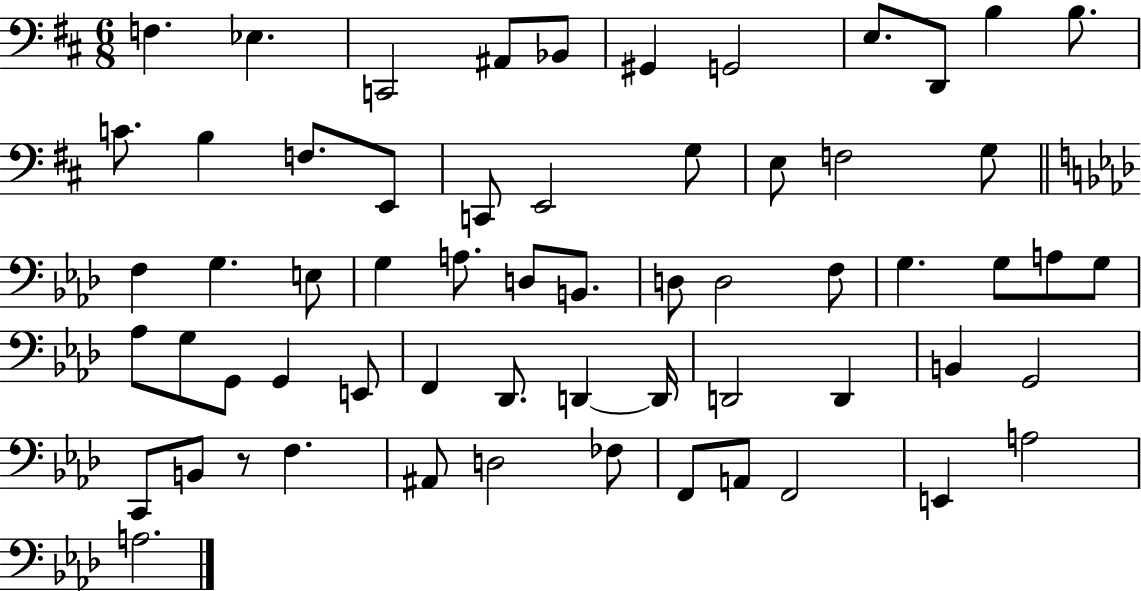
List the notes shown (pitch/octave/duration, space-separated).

F3/q. Eb3/q. C2/h A#2/e Bb2/e G#2/q G2/h E3/e. D2/e B3/q B3/e. C4/e. B3/q F3/e. E2/e C2/e E2/h G3/e E3/e F3/h G3/e F3/q G3/q. E3/e G3/q A3/e. D3/e B2/e. D3/e D3/h F3/e G3/q. G3/e A3/e G3/e Ab3/e G3/e G2/e G2/q E2/e F2/q Db2/e. D2/q D2/s D2/h D2/q B2/q G2/h C2/e B2/e R/e F3/q. A#2/e D3/h Fb3/e F2/e A2/e F2/h E2/q A3/h A3/h.